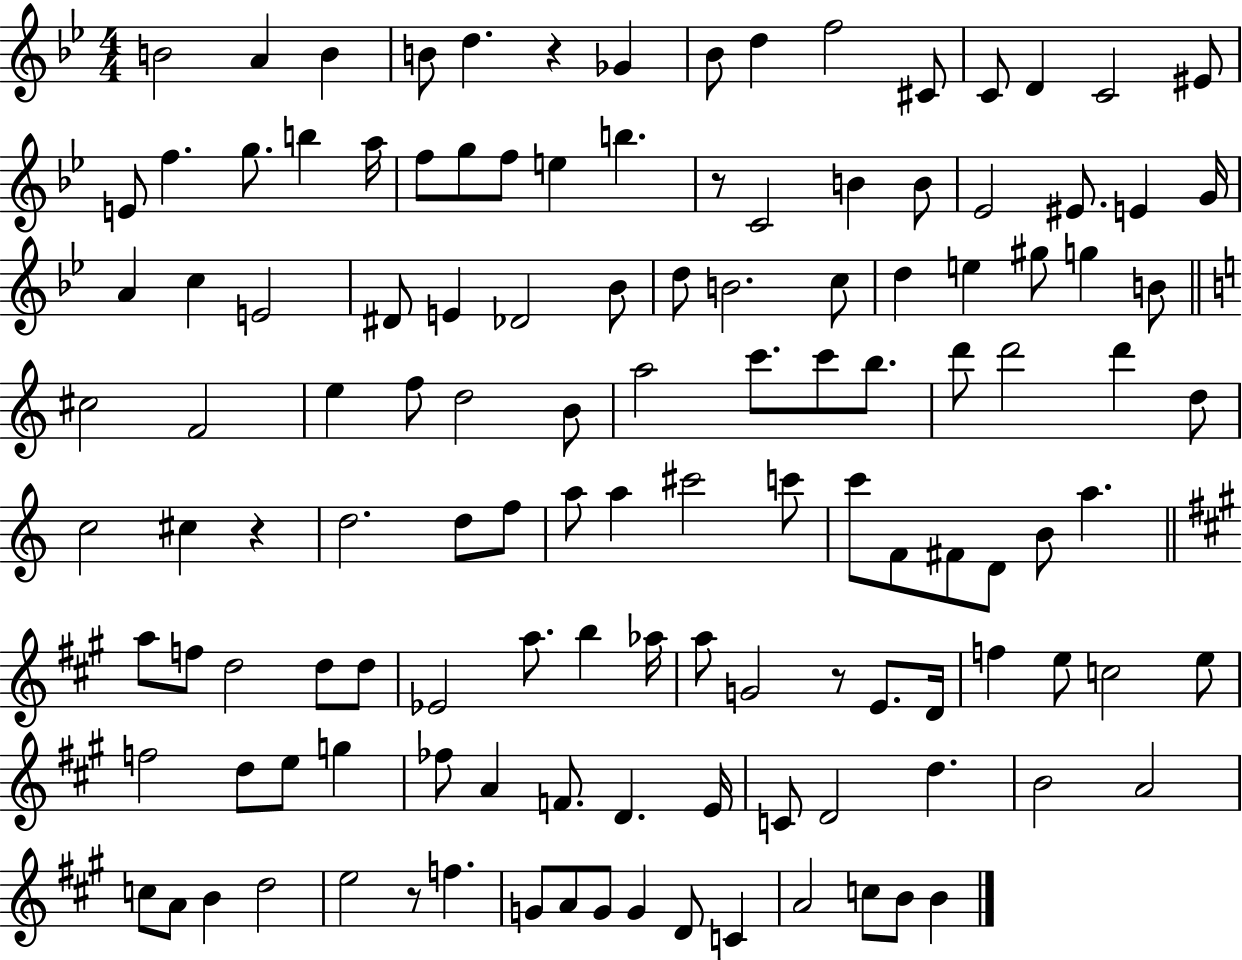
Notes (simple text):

B4/h A4/q B4/q B4/e D5/q. R/q Gb4/q Bb4/e D5/q F5/h C#4/e C4/e D4/q C4/h E#4/e E4/e F5/q. G5/e. B5/q A5/s F5/e G5/e F5/e E5/q B5/q. R/e C4/h B4/q B4/e Eb4/h E#4/e. E4/q G4/s A4/q C5/q E4/h D#4/e E4/q Db4/h Bb4/e D5/e B4/h. C5/e D5/q E5/q G#5/e G5/q B4/e C#5/h F4/h E5/q F5/e D5/h B4/e A5/h C6/e. C6/e B5/e. D6/e D6/h D6/q D5/e C5/h C#5/q R/q D5/h. D5/e F5/e A5/e A5/q C#6/h C6/e C6/e F4/e F#4/e D4/e B4/e A5/q. A5/e F5/e D5/h D5/e D5/e Eb4/h A5/e. B5/q Ab5/s A5/e G4/h R/e E4/e. D4/s F5/q E5/e C5/h E5/e F5/h D5/e E5/e G5/q Fb5/e A4/q F4/e. D4/q. E4/s C4/e D4/h D5/q. B4/h A4/h C5/e A4/e B4/q D5/h E5/h R/e F5/q. G4/e A4/e G4/e G4/q D4/e C4/q A4/h C5/e B4/e B4/q